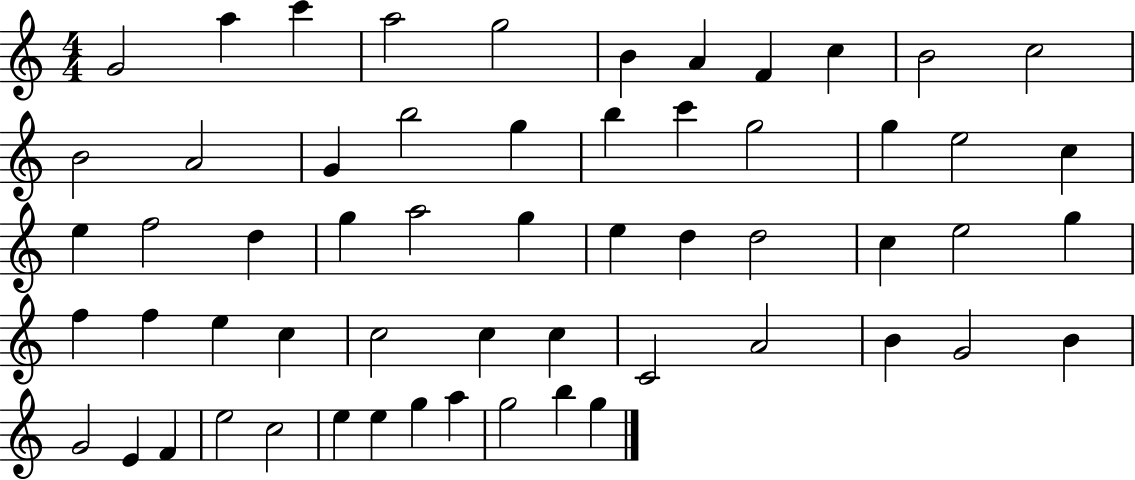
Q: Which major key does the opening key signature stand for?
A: C major